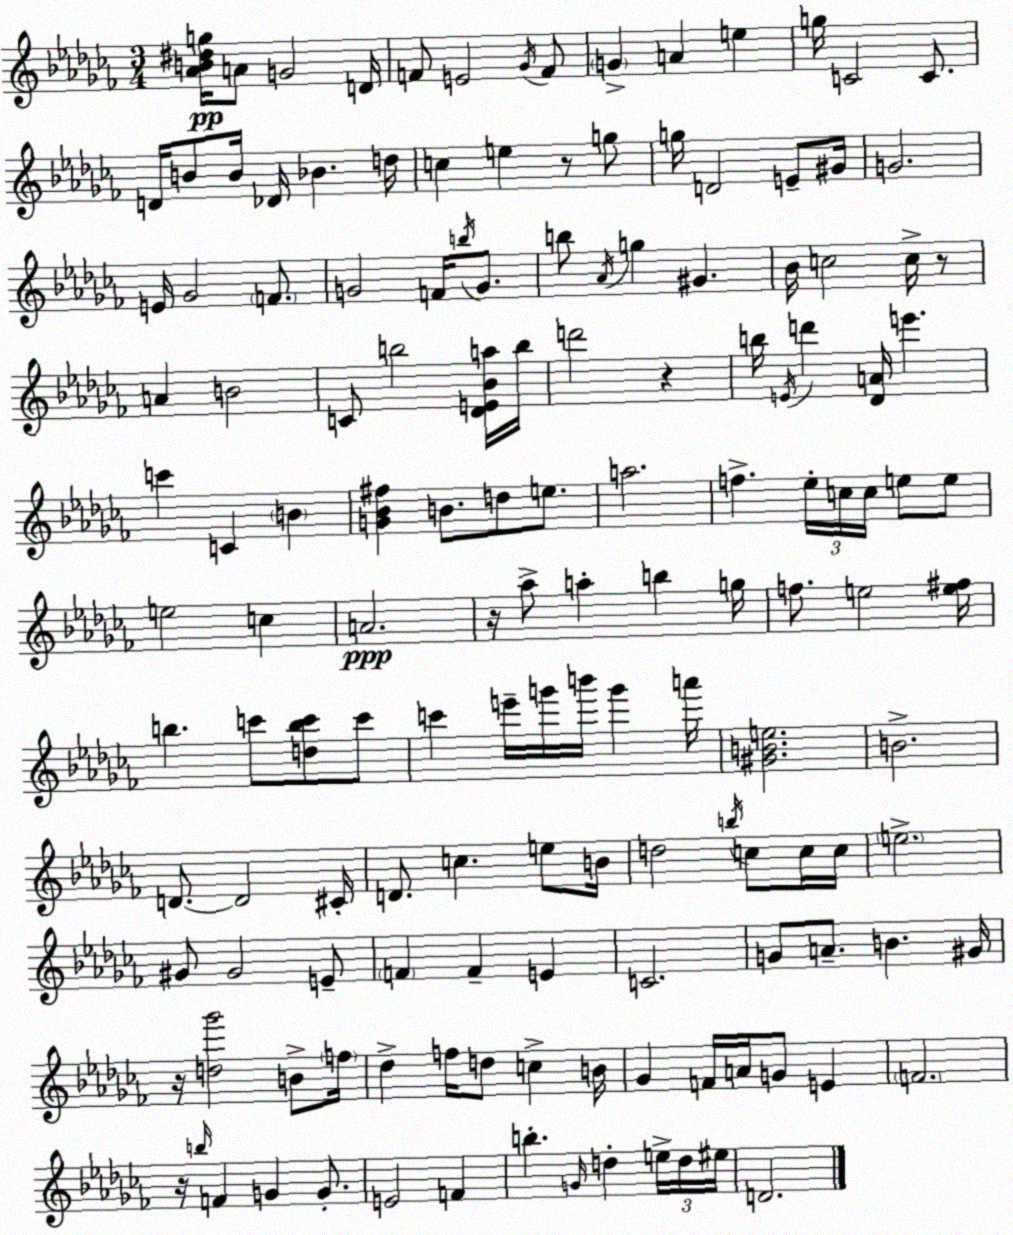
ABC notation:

X:1
T:
M:3/4
L:1/8
K:Abm
!pp![A=B^d=g]/2 =A =G4 =D/2 | =F =E4 {/G/2} =F | !accent!=G2 =A2 =e2 | =g/2 =C4 =C3/2 |
=D/2 =B =B/2 _D/2 _B3 =d/2 | =c2 =e2 z =g | =g/2 =D4 !tenuto!=E ^G/2 | =G6 |
=E/2 G4 =F3/2 | =G4 =F/2 {/=b/2} =G3/2 | =b {/A/2} =g2 ^G3 | B/2 =c4 !accent!=c/2 z |
=A2 =B4 | =C =b4 [D=E_B=a]/2 =b/2 | =d'4 z2 | =b/2 {/=E/2} =d'2 [_D=A]/2 =e'3 |
=c'2 =C2 =B2 | [=GB^f]2 =B3/2 =d =e3/2 | =a6 | !accent!=f3 (3.e/2 =c/2 =c/2 =e =e |
=e4 =c2 | !ppp!=A6 | z/2 !accent!a .=a2 =b2 =g/2 | =f3/2 =e4 [=e^f]/2 |
=b3 =c' [=d=b=c'] =c' | =c'2 !tenuto!=e'/2 =g'/2 =b'/2 =g'2 =a'/2 | [^G=B=e]6 | !accent!=B6 |
=D3/2- =D4 .^C/2 | =D3/2 =c3 =e =B/2 | =d4 {/=b/2} =c =c/2 =c/2 | !accent!=e6 |
^G ^G4 !tenuto!=E | =F2 !tenuto!=F2 =E2 | =C6 | =G !tenuto!=A3/2 =B3 ^G/2 |
z/2 [=dg']4 !accent!=B =f/2 | !accent!d2 =f/2 =d !accent!=c2 =B/2 | G2 =F/2 =A/2 =G =E2 | =F6 |
z/2 {=b/2} =F2 =G2 .=G3/2 | =E4 =F2 | .=b3 {=G/2} .=d2 (3!accent!=e/2 =d/2 ^e/2 | =D6 |]